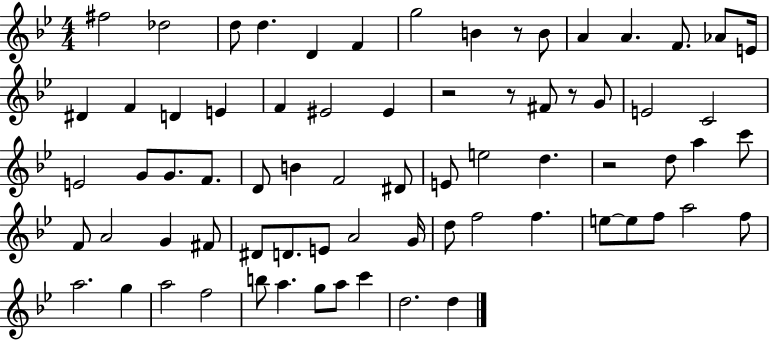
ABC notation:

X:1
T:
M:4/4
L:1/8
K:Bb
^f4 _d4 | d d3 D2 F2 | g4 =B2 z =B | A2 A3 F3/2 _A =E/2 |
^D2 F2 =D2 =E2 | F2 ^E4 ^E2 | z4 z ^F z G | =E4 C4 |
=E4 G G3/2 F3/2 | D =B2 F4 ^D | =E =e4 d3 | z4 d a2 c' |
F A4 G2 ^F | ^D =D3/2 =E A4 G/2 | d f4 f3 | =e- =e f a4 f |
a6 g2 | a4 f4 | =b a3 g a c'2 | d6 d2 |]